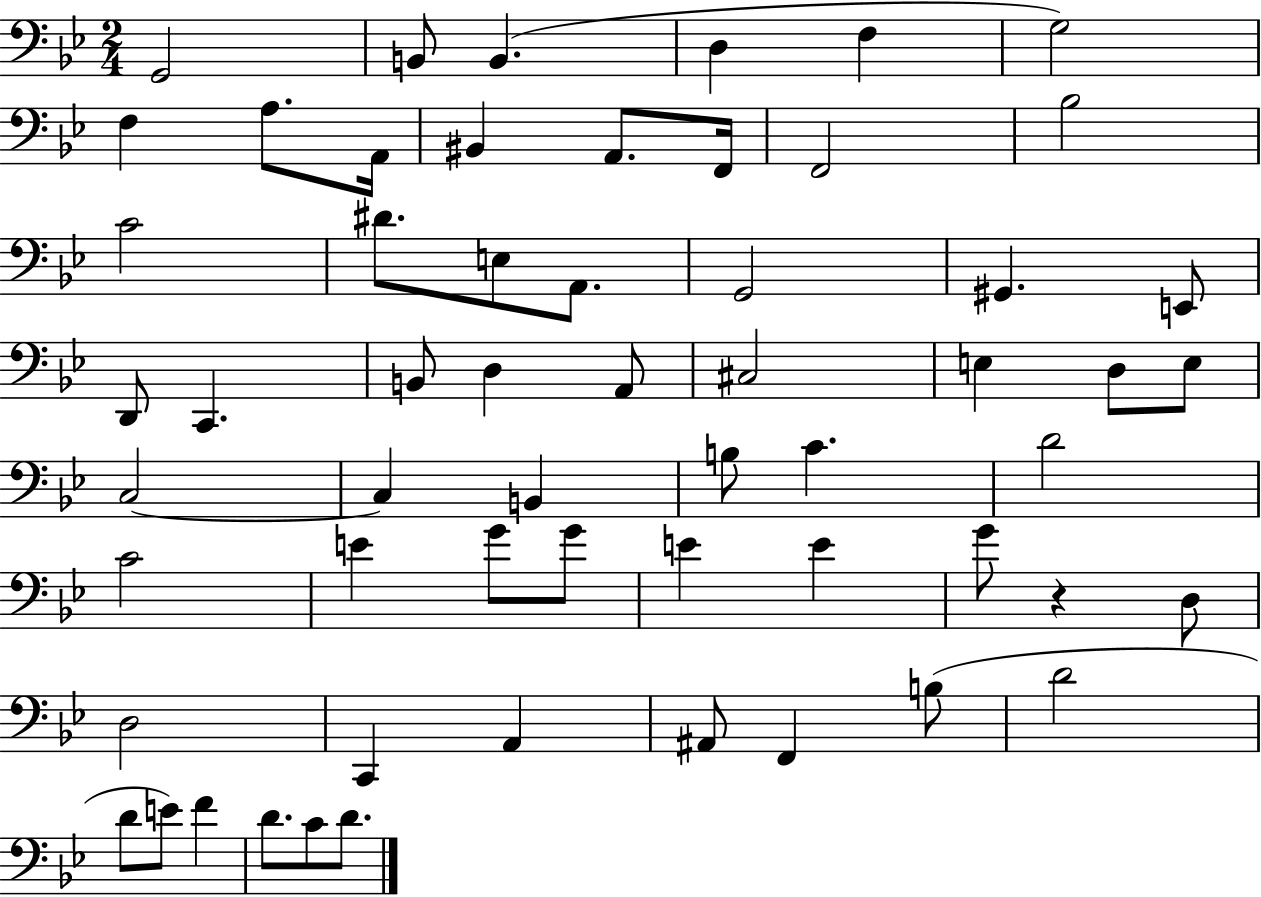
X:1
T:
M:2/4
L:1/8
K:Bb clef=bass
G,,4 | =B,, (=B,,3 | D,2 F,2 | G,4) |
F,2 A,3/2 A,,/2 | ^B,,2 A,,3/2 F,,/2 | F,,4 | B,4 |
C4 | ^D3/2 =E, A,,3/2 | G,,4 | ^G,,3 =E,, |
D,, C,,3 | =B,, D,2 A,, | ^C,4 | =E,2 D, =E, |
C,4- | C,2 =B,,2 | =B, C3 | D4 |
C4 | =E2 G G | =E2 =E2 | G z2 D, |
D,4 | C,,2 A,,2 | ^A,, F,,2 (=B, | D4 |
D =E) F2 | D3/2 C D3/2 |]